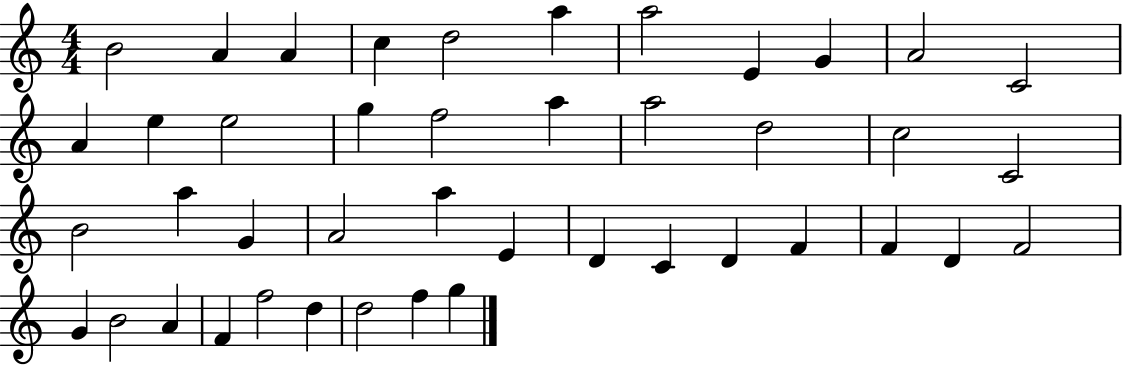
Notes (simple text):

B4/h A4/q A4/q C5/q D5/h A5/q A5/h E4/q G4/q A4/h C4/h A4/q E5/q E5/h G5/q F5/h A5/q A5/h D5/h C5/h C4/h B4/h A5/q G4/q A4/h A5/q E4/q D4/q C4/q D4/q F4/q F4/q D4/q F4/h G4/q B4/h A4/q F4/q F5/h D5/q D5/h F5/q G5/q